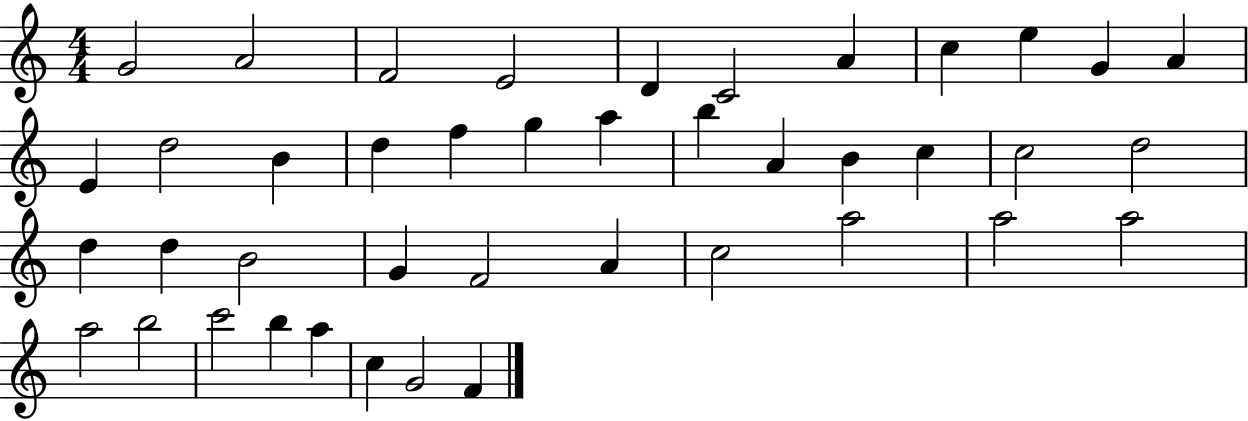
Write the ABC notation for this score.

X:1
T:
M:4/4
L:1/8
K:C
G4 A4 | F4 E4 | D2 C4 A2 | c2 e2 G2 A2 |
E2 d4 B2 | d2 f2 g2 a2 | b2 A2 B2 c2 | c4 d4 |
d2 d2 B4 | G2 F4 A2 | c4 a4 | a4 a4 |
a4 b4 | c'4 b2 a2 | c2 G4 F2 |]